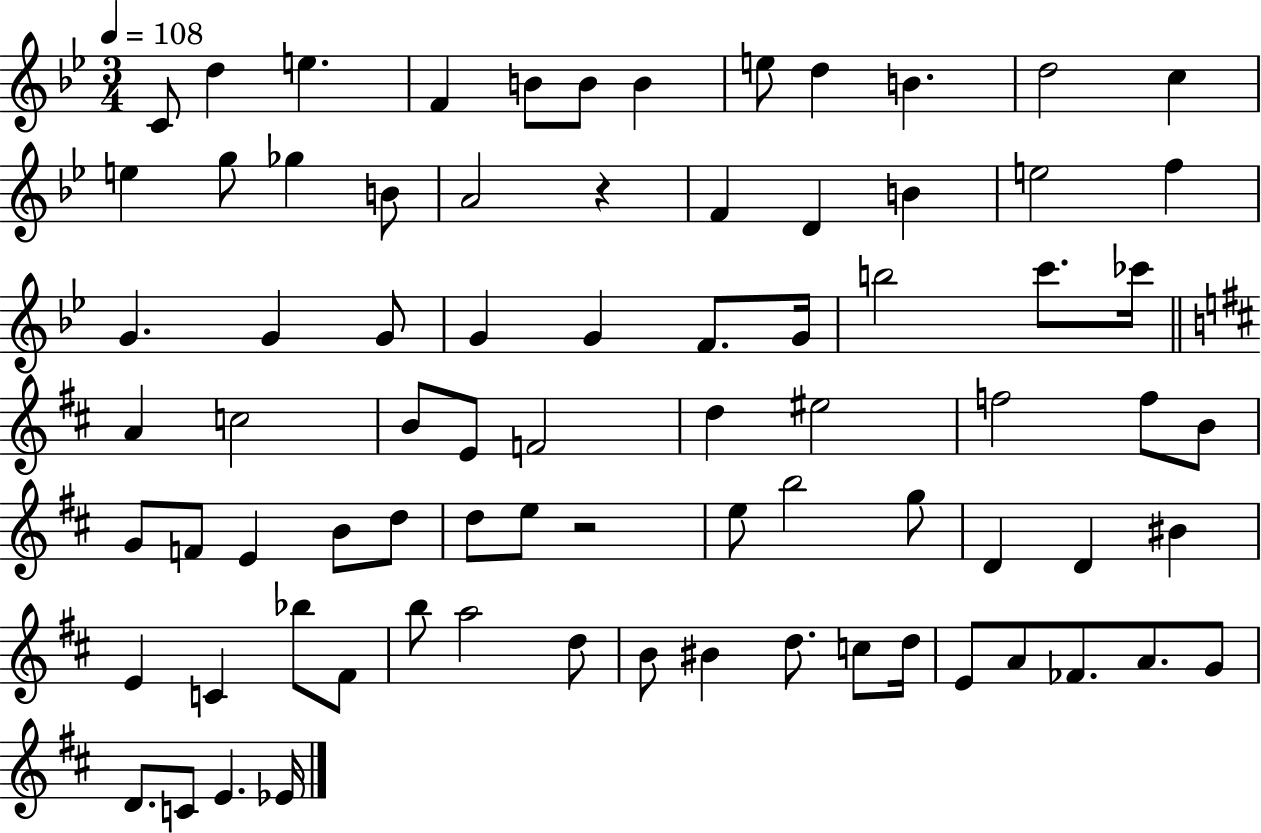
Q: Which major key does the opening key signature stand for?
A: Bb major